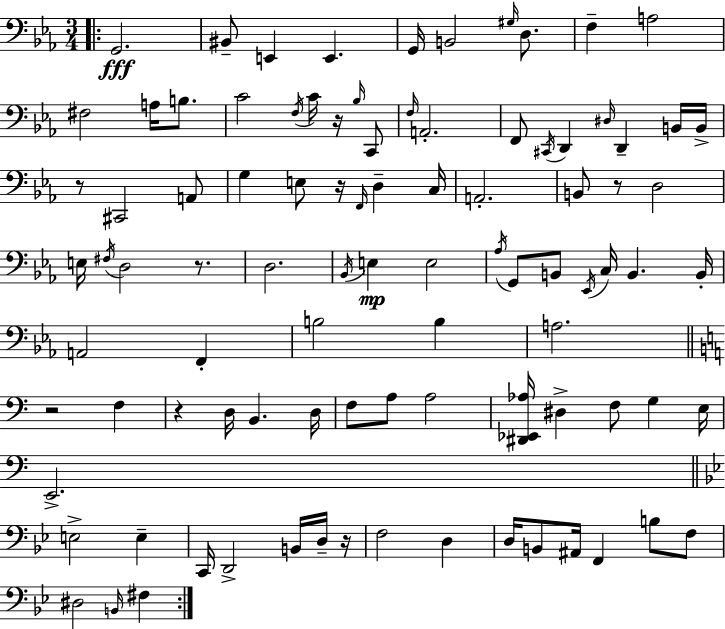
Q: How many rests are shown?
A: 8